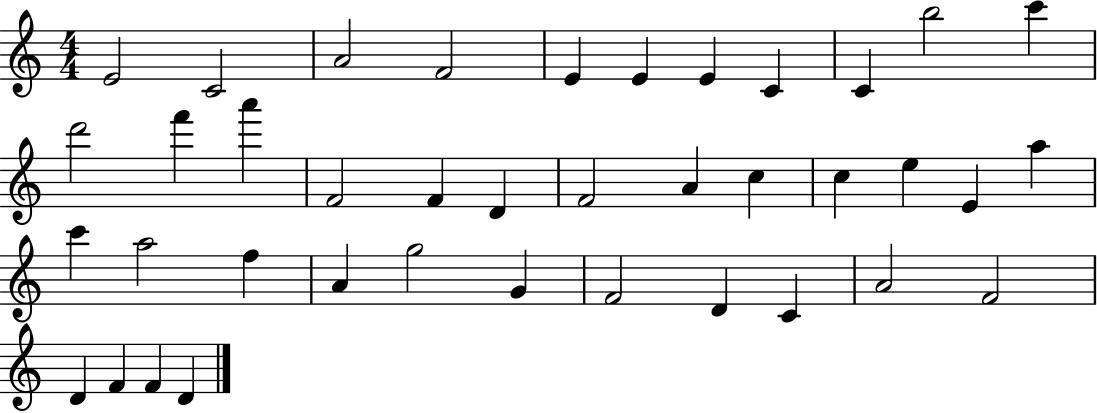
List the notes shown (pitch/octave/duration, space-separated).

E4/h C4/h A4/h F4/h E4/q E4/q E4/q C4/q C4/q B5/h C6/q D6/h F6/q A6/q F4/h F4/q D4/q F4/h A4/q C5/q C5/q E5/q E4/q A5/q C6/q A5/h F5/q A4/q G5/h G4/q F4/h D4/q C4/q A4/h F4/h D4/q F4/q F4/q D4/q